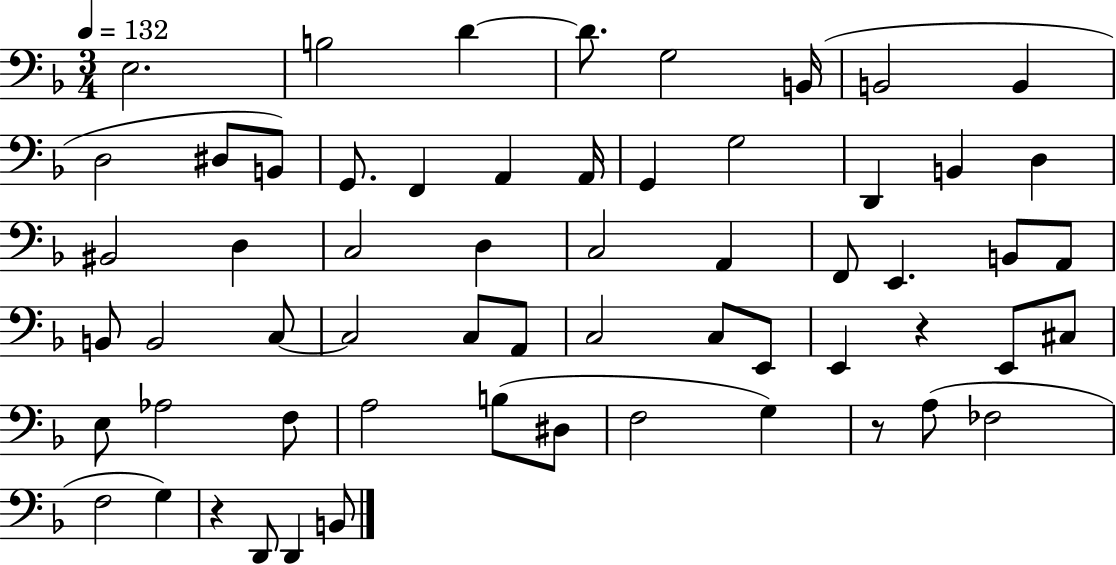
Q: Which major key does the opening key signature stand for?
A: F major